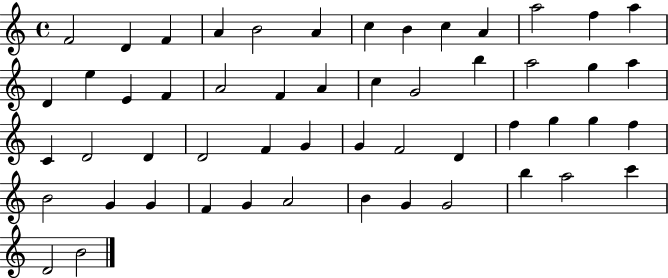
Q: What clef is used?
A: treble